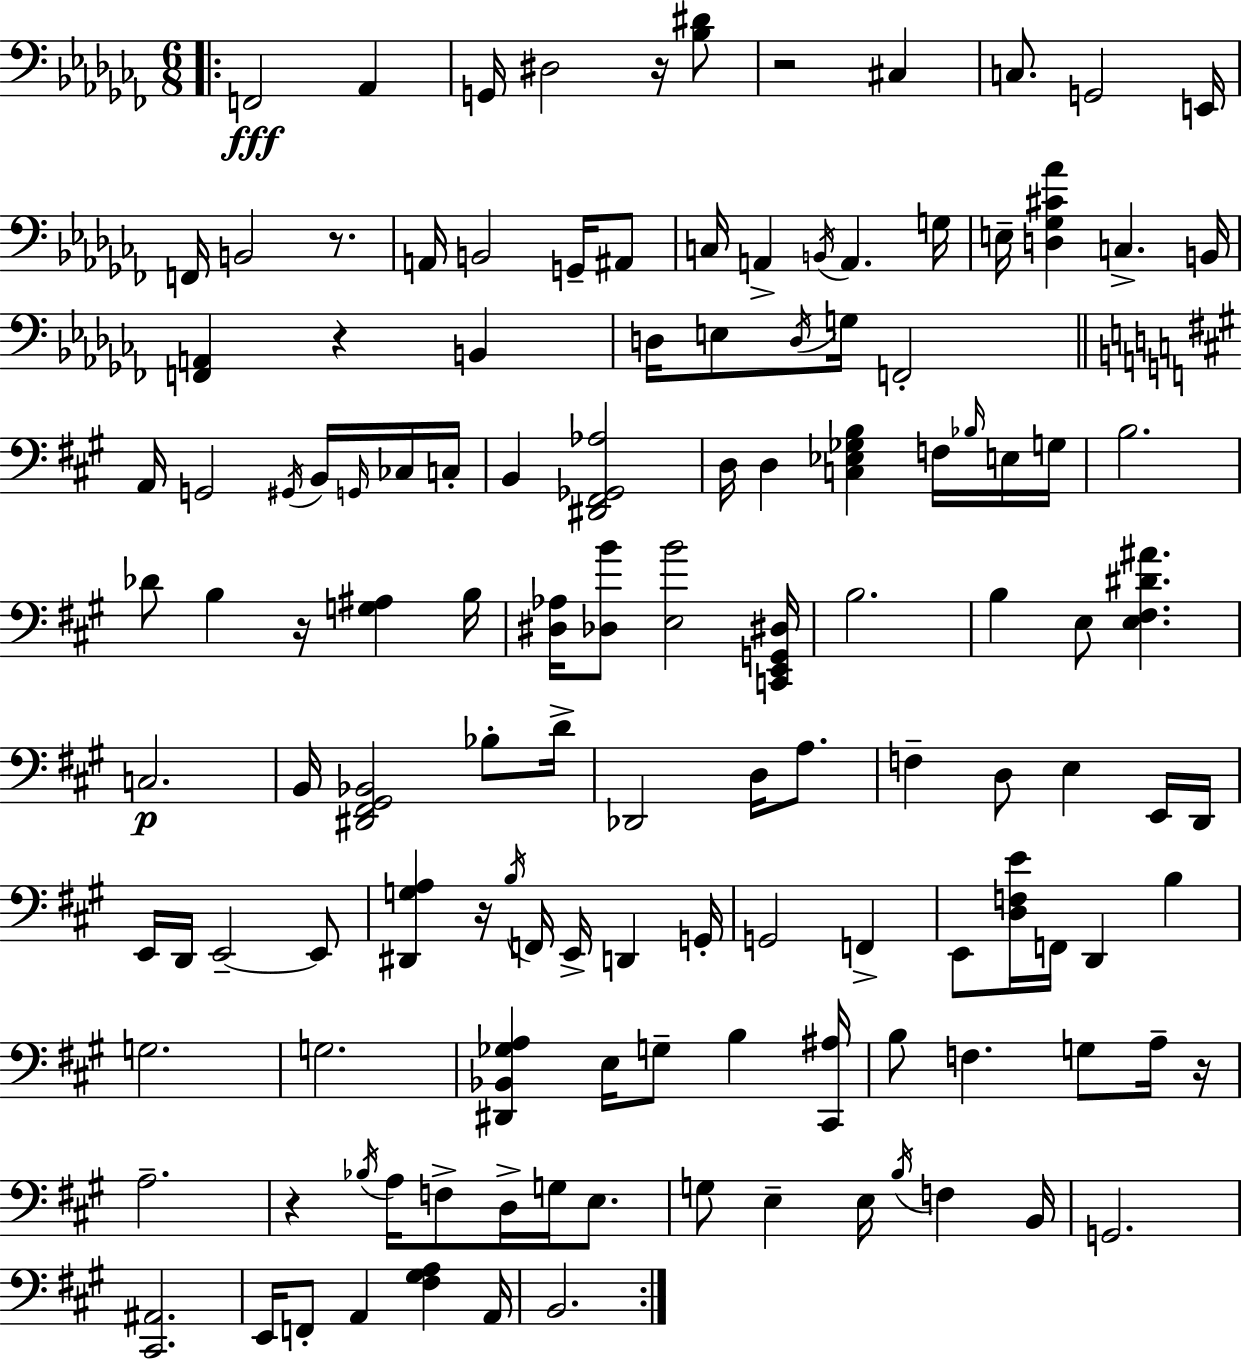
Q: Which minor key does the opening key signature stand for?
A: Ab minor